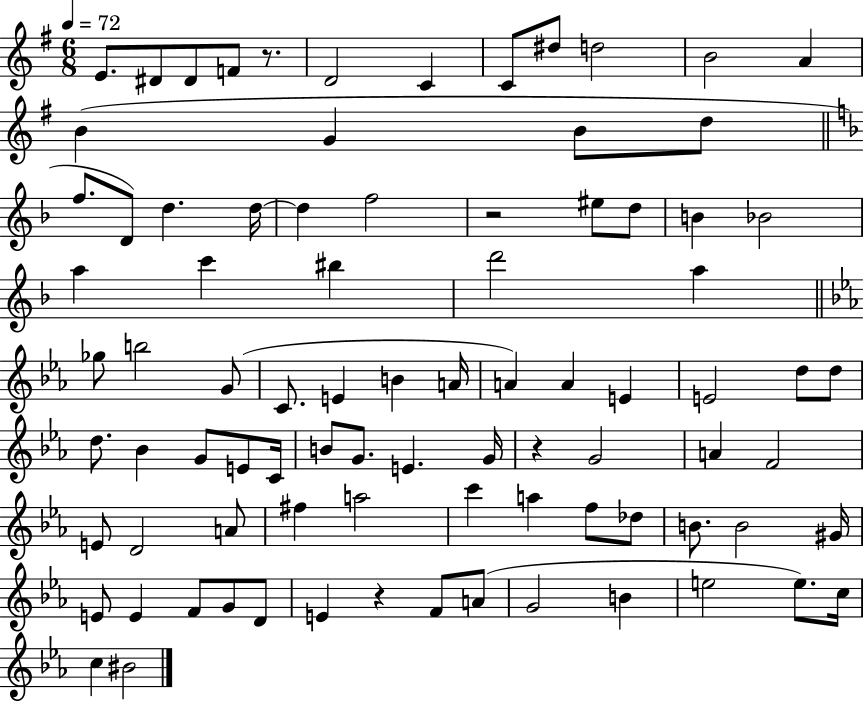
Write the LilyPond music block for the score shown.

{
  \clef treble
  \numericTimeSignature
  \time 6/8
  \key g \major
  \tempo 4 = 72
  e'8. dis'8 dis'8 f'8 r8. | d'2 c'4 | c'8 dis''8 d''2 | b'2 a'4 | \break b'4( g'4 b'8 d''8 | \bar "||" \break \key d \minor f''8. d'8) d''4. d''16~ | d''4 f''2 | r2 eis''8 d''8 | b'4 bes'2 | \break a''4 c'''4 bis''4 | d'''2 a''4 | \bar "||" \break \key ees \major ges''8 b''2 g'8( | c'8. e'4 b'4 a'16 | a'4) a'4 e'4 | e'2 d''8 d''8 | \break d''8. bes'4 g'8 e'8 c'16 | b'8 g'8. e'4. g'16 | r4 g'2 | a'4 f'2 | \break e'8 d'2 a'8 | fis''4 a''2 | c'''4 a''4 f''8 des''8 | b'8. b'2 gis'16 | \break e'8 e'4 f'8 g'8 d'8 | e'4 r4 f'8 a'8( | g'2 b'4 | e''2 e''8.) c''16 | \break c''4 bis'2 | \bar "|."
}